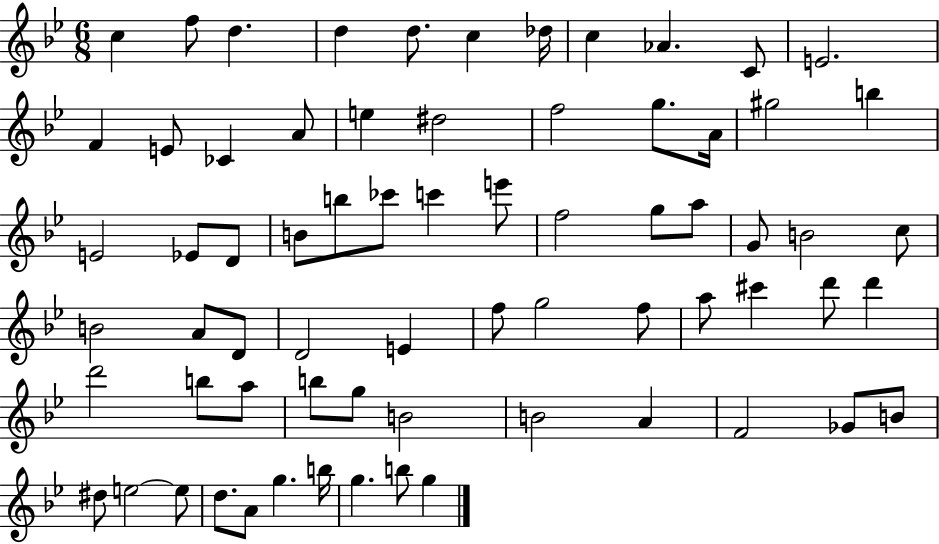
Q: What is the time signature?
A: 6/8